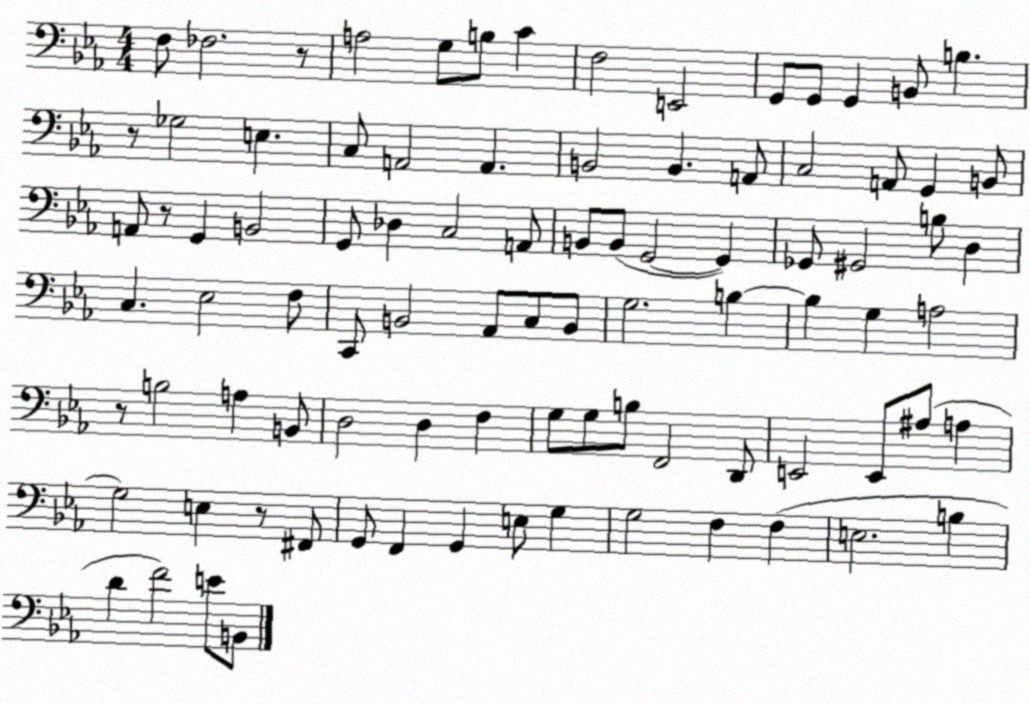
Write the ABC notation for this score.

X:1
T:
M:4/4
L:1/8
K:Eb clef=bass
F, _F,6 z | =A,4 G, =B, C2 | F,4 =E,,4 | G,, G,, G,,2 =B,, =B,3 |
z _G,4 =E,3 | C, =A,,4 =A,,3 | =B,,4 =B,,3 =A,, | C,4 =A,, G,,2 =B,, |
=A,, z G,,2 =B,,4 | G,, _D,2 C,4 =A,, | =B,, (=B,, G,,4- G,,2) | _G,, ^G,,4 =B, D,2 |
C,3 E,4 F, | C,, =B,,4 A,, C, =B,, | G,6 =B,2- | =B,2 G,2 =A,4 |
z =B,4 =A,2 =B,, | D,4 D,2 F,2 | G, G, =B, F,,4 D,, | =E,,4 =E,, (^A, =A,2 |
G,4) =E,2 z ^F,, | G,, F,,2 G,,2 =E, G,2 | G,4 F,2 (F,2 | =E,6 =B,2 |
D2 F4) =E =B,, |]